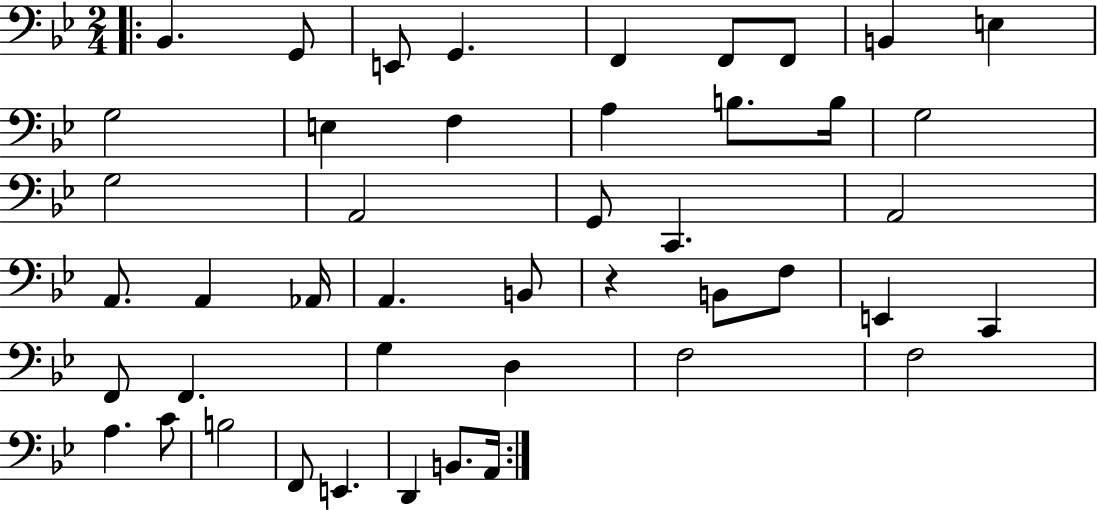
X:1
T:
M:2/4
L:1/8
K:Bb clef=bass
|: B,,3 G,, | =E,, G,,3 | F,,2 F,, F,, | =B,,2 =E,2 |
G,4 | =E,2 F,2 | A,2 =B,3/2 =B,/2 | G,4 |
G,4 | A,,4 | G,, C,,3 | A,,4 |
A,,3/2 A,,2 _A,,/2 | A,,3 =B,, | z2 =B,, F, | =E,,2 C,,2 |
F,, F,,3 | G,2 D,2 | F,4 | F,4 |
A,3 C | =B,4 | F,, =E,,3 | D,,2 =B,,3/2 A,,/2 :|